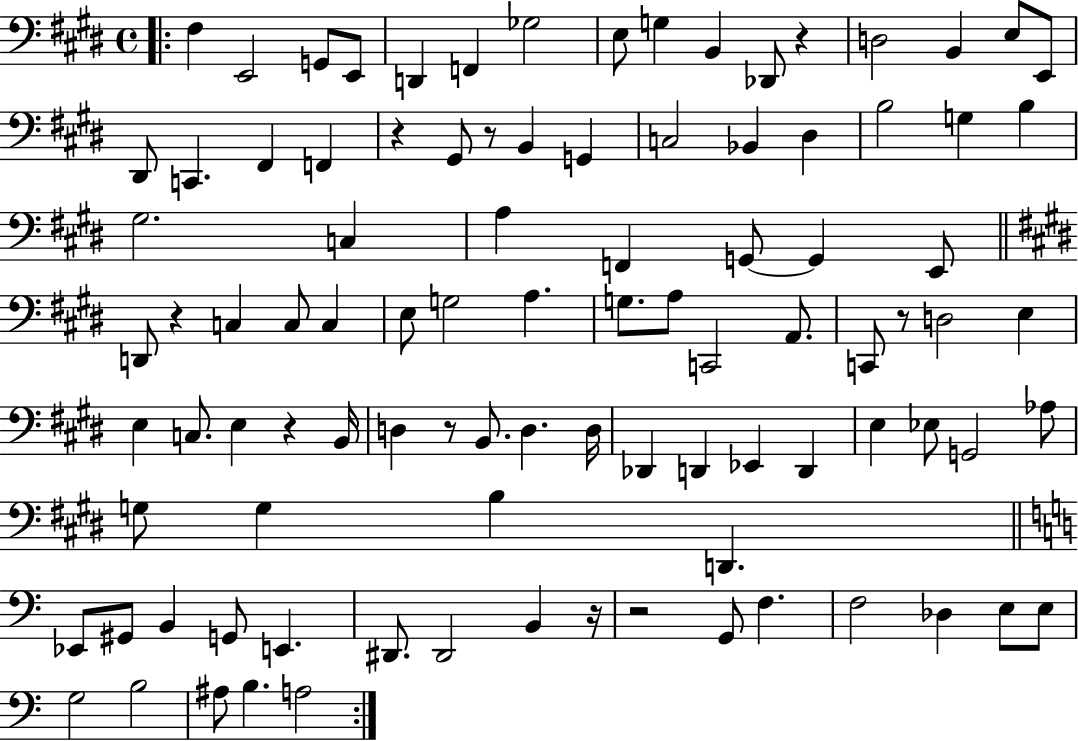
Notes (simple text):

F#3/q E2/h G2/e E2/e D2/q F2/q Gb3/h E3/e G3/q B2/q Db2/e R/q D3/h B2/q E3/e E2/e D#2/e C2/q. F#2/q F2/q R/q G#2/e R/e B2/q G2/q C3/h Bb2/q D#3/q B3/h G3/q B3/q G#3/h. C3/q A3/q F2/q G2/e G2/q E2/e D2/e R/q C3/q C3/e C3/q E3/e G3/h A3/q. G3/e. A3/e C2/h A2/e. C2/e R/e D3/h E3/q E3/q C3/e. E3/q R/q B2/s D3/q R/e B2/e. D3/q. D3/s Db2/q D2/q Eb2/q D2/q E3/q Eb3/e G2/h Ab3/e G3/e G3/q B3/q D2/q. Eb2/e G#2/e B2/q G2/e E2/q. D#2/e. D#2/h B2/q R/s R/h G2/e F3/q. F3/h Db3/q E3/e E3/e G3/h B3/h A#3/e B3/q. A3/h